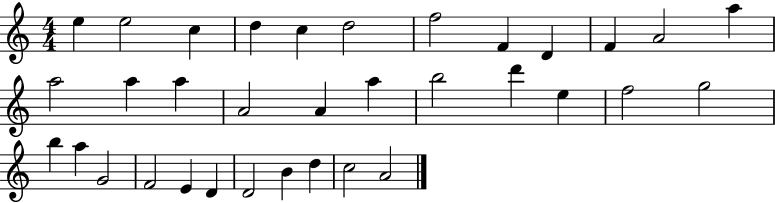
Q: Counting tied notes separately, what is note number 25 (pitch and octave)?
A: A5